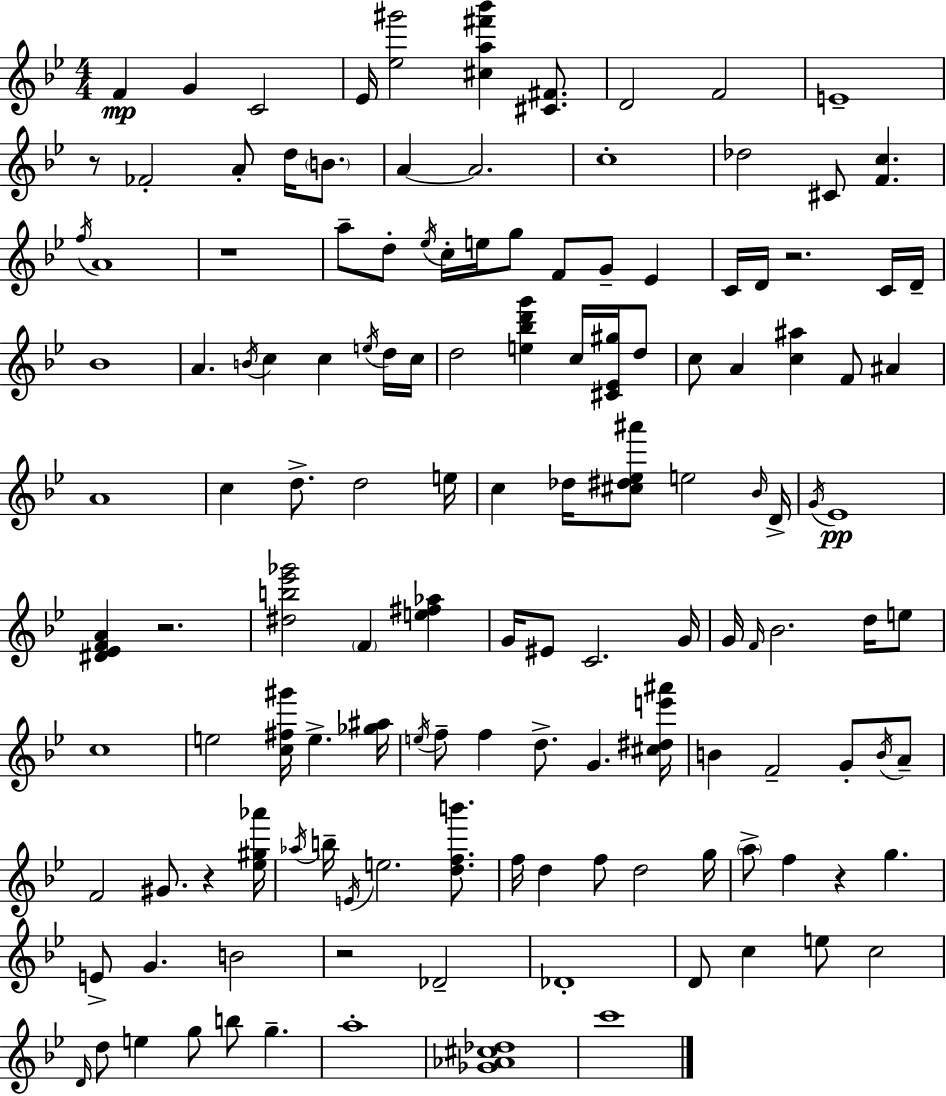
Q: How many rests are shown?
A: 7